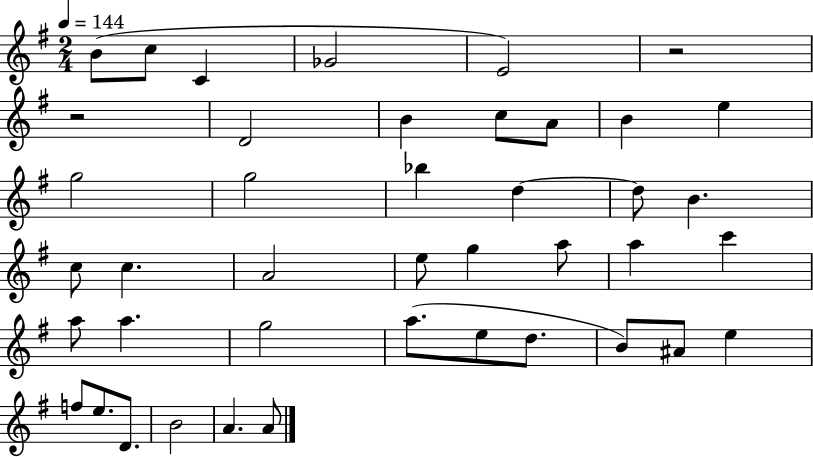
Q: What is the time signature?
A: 2/4